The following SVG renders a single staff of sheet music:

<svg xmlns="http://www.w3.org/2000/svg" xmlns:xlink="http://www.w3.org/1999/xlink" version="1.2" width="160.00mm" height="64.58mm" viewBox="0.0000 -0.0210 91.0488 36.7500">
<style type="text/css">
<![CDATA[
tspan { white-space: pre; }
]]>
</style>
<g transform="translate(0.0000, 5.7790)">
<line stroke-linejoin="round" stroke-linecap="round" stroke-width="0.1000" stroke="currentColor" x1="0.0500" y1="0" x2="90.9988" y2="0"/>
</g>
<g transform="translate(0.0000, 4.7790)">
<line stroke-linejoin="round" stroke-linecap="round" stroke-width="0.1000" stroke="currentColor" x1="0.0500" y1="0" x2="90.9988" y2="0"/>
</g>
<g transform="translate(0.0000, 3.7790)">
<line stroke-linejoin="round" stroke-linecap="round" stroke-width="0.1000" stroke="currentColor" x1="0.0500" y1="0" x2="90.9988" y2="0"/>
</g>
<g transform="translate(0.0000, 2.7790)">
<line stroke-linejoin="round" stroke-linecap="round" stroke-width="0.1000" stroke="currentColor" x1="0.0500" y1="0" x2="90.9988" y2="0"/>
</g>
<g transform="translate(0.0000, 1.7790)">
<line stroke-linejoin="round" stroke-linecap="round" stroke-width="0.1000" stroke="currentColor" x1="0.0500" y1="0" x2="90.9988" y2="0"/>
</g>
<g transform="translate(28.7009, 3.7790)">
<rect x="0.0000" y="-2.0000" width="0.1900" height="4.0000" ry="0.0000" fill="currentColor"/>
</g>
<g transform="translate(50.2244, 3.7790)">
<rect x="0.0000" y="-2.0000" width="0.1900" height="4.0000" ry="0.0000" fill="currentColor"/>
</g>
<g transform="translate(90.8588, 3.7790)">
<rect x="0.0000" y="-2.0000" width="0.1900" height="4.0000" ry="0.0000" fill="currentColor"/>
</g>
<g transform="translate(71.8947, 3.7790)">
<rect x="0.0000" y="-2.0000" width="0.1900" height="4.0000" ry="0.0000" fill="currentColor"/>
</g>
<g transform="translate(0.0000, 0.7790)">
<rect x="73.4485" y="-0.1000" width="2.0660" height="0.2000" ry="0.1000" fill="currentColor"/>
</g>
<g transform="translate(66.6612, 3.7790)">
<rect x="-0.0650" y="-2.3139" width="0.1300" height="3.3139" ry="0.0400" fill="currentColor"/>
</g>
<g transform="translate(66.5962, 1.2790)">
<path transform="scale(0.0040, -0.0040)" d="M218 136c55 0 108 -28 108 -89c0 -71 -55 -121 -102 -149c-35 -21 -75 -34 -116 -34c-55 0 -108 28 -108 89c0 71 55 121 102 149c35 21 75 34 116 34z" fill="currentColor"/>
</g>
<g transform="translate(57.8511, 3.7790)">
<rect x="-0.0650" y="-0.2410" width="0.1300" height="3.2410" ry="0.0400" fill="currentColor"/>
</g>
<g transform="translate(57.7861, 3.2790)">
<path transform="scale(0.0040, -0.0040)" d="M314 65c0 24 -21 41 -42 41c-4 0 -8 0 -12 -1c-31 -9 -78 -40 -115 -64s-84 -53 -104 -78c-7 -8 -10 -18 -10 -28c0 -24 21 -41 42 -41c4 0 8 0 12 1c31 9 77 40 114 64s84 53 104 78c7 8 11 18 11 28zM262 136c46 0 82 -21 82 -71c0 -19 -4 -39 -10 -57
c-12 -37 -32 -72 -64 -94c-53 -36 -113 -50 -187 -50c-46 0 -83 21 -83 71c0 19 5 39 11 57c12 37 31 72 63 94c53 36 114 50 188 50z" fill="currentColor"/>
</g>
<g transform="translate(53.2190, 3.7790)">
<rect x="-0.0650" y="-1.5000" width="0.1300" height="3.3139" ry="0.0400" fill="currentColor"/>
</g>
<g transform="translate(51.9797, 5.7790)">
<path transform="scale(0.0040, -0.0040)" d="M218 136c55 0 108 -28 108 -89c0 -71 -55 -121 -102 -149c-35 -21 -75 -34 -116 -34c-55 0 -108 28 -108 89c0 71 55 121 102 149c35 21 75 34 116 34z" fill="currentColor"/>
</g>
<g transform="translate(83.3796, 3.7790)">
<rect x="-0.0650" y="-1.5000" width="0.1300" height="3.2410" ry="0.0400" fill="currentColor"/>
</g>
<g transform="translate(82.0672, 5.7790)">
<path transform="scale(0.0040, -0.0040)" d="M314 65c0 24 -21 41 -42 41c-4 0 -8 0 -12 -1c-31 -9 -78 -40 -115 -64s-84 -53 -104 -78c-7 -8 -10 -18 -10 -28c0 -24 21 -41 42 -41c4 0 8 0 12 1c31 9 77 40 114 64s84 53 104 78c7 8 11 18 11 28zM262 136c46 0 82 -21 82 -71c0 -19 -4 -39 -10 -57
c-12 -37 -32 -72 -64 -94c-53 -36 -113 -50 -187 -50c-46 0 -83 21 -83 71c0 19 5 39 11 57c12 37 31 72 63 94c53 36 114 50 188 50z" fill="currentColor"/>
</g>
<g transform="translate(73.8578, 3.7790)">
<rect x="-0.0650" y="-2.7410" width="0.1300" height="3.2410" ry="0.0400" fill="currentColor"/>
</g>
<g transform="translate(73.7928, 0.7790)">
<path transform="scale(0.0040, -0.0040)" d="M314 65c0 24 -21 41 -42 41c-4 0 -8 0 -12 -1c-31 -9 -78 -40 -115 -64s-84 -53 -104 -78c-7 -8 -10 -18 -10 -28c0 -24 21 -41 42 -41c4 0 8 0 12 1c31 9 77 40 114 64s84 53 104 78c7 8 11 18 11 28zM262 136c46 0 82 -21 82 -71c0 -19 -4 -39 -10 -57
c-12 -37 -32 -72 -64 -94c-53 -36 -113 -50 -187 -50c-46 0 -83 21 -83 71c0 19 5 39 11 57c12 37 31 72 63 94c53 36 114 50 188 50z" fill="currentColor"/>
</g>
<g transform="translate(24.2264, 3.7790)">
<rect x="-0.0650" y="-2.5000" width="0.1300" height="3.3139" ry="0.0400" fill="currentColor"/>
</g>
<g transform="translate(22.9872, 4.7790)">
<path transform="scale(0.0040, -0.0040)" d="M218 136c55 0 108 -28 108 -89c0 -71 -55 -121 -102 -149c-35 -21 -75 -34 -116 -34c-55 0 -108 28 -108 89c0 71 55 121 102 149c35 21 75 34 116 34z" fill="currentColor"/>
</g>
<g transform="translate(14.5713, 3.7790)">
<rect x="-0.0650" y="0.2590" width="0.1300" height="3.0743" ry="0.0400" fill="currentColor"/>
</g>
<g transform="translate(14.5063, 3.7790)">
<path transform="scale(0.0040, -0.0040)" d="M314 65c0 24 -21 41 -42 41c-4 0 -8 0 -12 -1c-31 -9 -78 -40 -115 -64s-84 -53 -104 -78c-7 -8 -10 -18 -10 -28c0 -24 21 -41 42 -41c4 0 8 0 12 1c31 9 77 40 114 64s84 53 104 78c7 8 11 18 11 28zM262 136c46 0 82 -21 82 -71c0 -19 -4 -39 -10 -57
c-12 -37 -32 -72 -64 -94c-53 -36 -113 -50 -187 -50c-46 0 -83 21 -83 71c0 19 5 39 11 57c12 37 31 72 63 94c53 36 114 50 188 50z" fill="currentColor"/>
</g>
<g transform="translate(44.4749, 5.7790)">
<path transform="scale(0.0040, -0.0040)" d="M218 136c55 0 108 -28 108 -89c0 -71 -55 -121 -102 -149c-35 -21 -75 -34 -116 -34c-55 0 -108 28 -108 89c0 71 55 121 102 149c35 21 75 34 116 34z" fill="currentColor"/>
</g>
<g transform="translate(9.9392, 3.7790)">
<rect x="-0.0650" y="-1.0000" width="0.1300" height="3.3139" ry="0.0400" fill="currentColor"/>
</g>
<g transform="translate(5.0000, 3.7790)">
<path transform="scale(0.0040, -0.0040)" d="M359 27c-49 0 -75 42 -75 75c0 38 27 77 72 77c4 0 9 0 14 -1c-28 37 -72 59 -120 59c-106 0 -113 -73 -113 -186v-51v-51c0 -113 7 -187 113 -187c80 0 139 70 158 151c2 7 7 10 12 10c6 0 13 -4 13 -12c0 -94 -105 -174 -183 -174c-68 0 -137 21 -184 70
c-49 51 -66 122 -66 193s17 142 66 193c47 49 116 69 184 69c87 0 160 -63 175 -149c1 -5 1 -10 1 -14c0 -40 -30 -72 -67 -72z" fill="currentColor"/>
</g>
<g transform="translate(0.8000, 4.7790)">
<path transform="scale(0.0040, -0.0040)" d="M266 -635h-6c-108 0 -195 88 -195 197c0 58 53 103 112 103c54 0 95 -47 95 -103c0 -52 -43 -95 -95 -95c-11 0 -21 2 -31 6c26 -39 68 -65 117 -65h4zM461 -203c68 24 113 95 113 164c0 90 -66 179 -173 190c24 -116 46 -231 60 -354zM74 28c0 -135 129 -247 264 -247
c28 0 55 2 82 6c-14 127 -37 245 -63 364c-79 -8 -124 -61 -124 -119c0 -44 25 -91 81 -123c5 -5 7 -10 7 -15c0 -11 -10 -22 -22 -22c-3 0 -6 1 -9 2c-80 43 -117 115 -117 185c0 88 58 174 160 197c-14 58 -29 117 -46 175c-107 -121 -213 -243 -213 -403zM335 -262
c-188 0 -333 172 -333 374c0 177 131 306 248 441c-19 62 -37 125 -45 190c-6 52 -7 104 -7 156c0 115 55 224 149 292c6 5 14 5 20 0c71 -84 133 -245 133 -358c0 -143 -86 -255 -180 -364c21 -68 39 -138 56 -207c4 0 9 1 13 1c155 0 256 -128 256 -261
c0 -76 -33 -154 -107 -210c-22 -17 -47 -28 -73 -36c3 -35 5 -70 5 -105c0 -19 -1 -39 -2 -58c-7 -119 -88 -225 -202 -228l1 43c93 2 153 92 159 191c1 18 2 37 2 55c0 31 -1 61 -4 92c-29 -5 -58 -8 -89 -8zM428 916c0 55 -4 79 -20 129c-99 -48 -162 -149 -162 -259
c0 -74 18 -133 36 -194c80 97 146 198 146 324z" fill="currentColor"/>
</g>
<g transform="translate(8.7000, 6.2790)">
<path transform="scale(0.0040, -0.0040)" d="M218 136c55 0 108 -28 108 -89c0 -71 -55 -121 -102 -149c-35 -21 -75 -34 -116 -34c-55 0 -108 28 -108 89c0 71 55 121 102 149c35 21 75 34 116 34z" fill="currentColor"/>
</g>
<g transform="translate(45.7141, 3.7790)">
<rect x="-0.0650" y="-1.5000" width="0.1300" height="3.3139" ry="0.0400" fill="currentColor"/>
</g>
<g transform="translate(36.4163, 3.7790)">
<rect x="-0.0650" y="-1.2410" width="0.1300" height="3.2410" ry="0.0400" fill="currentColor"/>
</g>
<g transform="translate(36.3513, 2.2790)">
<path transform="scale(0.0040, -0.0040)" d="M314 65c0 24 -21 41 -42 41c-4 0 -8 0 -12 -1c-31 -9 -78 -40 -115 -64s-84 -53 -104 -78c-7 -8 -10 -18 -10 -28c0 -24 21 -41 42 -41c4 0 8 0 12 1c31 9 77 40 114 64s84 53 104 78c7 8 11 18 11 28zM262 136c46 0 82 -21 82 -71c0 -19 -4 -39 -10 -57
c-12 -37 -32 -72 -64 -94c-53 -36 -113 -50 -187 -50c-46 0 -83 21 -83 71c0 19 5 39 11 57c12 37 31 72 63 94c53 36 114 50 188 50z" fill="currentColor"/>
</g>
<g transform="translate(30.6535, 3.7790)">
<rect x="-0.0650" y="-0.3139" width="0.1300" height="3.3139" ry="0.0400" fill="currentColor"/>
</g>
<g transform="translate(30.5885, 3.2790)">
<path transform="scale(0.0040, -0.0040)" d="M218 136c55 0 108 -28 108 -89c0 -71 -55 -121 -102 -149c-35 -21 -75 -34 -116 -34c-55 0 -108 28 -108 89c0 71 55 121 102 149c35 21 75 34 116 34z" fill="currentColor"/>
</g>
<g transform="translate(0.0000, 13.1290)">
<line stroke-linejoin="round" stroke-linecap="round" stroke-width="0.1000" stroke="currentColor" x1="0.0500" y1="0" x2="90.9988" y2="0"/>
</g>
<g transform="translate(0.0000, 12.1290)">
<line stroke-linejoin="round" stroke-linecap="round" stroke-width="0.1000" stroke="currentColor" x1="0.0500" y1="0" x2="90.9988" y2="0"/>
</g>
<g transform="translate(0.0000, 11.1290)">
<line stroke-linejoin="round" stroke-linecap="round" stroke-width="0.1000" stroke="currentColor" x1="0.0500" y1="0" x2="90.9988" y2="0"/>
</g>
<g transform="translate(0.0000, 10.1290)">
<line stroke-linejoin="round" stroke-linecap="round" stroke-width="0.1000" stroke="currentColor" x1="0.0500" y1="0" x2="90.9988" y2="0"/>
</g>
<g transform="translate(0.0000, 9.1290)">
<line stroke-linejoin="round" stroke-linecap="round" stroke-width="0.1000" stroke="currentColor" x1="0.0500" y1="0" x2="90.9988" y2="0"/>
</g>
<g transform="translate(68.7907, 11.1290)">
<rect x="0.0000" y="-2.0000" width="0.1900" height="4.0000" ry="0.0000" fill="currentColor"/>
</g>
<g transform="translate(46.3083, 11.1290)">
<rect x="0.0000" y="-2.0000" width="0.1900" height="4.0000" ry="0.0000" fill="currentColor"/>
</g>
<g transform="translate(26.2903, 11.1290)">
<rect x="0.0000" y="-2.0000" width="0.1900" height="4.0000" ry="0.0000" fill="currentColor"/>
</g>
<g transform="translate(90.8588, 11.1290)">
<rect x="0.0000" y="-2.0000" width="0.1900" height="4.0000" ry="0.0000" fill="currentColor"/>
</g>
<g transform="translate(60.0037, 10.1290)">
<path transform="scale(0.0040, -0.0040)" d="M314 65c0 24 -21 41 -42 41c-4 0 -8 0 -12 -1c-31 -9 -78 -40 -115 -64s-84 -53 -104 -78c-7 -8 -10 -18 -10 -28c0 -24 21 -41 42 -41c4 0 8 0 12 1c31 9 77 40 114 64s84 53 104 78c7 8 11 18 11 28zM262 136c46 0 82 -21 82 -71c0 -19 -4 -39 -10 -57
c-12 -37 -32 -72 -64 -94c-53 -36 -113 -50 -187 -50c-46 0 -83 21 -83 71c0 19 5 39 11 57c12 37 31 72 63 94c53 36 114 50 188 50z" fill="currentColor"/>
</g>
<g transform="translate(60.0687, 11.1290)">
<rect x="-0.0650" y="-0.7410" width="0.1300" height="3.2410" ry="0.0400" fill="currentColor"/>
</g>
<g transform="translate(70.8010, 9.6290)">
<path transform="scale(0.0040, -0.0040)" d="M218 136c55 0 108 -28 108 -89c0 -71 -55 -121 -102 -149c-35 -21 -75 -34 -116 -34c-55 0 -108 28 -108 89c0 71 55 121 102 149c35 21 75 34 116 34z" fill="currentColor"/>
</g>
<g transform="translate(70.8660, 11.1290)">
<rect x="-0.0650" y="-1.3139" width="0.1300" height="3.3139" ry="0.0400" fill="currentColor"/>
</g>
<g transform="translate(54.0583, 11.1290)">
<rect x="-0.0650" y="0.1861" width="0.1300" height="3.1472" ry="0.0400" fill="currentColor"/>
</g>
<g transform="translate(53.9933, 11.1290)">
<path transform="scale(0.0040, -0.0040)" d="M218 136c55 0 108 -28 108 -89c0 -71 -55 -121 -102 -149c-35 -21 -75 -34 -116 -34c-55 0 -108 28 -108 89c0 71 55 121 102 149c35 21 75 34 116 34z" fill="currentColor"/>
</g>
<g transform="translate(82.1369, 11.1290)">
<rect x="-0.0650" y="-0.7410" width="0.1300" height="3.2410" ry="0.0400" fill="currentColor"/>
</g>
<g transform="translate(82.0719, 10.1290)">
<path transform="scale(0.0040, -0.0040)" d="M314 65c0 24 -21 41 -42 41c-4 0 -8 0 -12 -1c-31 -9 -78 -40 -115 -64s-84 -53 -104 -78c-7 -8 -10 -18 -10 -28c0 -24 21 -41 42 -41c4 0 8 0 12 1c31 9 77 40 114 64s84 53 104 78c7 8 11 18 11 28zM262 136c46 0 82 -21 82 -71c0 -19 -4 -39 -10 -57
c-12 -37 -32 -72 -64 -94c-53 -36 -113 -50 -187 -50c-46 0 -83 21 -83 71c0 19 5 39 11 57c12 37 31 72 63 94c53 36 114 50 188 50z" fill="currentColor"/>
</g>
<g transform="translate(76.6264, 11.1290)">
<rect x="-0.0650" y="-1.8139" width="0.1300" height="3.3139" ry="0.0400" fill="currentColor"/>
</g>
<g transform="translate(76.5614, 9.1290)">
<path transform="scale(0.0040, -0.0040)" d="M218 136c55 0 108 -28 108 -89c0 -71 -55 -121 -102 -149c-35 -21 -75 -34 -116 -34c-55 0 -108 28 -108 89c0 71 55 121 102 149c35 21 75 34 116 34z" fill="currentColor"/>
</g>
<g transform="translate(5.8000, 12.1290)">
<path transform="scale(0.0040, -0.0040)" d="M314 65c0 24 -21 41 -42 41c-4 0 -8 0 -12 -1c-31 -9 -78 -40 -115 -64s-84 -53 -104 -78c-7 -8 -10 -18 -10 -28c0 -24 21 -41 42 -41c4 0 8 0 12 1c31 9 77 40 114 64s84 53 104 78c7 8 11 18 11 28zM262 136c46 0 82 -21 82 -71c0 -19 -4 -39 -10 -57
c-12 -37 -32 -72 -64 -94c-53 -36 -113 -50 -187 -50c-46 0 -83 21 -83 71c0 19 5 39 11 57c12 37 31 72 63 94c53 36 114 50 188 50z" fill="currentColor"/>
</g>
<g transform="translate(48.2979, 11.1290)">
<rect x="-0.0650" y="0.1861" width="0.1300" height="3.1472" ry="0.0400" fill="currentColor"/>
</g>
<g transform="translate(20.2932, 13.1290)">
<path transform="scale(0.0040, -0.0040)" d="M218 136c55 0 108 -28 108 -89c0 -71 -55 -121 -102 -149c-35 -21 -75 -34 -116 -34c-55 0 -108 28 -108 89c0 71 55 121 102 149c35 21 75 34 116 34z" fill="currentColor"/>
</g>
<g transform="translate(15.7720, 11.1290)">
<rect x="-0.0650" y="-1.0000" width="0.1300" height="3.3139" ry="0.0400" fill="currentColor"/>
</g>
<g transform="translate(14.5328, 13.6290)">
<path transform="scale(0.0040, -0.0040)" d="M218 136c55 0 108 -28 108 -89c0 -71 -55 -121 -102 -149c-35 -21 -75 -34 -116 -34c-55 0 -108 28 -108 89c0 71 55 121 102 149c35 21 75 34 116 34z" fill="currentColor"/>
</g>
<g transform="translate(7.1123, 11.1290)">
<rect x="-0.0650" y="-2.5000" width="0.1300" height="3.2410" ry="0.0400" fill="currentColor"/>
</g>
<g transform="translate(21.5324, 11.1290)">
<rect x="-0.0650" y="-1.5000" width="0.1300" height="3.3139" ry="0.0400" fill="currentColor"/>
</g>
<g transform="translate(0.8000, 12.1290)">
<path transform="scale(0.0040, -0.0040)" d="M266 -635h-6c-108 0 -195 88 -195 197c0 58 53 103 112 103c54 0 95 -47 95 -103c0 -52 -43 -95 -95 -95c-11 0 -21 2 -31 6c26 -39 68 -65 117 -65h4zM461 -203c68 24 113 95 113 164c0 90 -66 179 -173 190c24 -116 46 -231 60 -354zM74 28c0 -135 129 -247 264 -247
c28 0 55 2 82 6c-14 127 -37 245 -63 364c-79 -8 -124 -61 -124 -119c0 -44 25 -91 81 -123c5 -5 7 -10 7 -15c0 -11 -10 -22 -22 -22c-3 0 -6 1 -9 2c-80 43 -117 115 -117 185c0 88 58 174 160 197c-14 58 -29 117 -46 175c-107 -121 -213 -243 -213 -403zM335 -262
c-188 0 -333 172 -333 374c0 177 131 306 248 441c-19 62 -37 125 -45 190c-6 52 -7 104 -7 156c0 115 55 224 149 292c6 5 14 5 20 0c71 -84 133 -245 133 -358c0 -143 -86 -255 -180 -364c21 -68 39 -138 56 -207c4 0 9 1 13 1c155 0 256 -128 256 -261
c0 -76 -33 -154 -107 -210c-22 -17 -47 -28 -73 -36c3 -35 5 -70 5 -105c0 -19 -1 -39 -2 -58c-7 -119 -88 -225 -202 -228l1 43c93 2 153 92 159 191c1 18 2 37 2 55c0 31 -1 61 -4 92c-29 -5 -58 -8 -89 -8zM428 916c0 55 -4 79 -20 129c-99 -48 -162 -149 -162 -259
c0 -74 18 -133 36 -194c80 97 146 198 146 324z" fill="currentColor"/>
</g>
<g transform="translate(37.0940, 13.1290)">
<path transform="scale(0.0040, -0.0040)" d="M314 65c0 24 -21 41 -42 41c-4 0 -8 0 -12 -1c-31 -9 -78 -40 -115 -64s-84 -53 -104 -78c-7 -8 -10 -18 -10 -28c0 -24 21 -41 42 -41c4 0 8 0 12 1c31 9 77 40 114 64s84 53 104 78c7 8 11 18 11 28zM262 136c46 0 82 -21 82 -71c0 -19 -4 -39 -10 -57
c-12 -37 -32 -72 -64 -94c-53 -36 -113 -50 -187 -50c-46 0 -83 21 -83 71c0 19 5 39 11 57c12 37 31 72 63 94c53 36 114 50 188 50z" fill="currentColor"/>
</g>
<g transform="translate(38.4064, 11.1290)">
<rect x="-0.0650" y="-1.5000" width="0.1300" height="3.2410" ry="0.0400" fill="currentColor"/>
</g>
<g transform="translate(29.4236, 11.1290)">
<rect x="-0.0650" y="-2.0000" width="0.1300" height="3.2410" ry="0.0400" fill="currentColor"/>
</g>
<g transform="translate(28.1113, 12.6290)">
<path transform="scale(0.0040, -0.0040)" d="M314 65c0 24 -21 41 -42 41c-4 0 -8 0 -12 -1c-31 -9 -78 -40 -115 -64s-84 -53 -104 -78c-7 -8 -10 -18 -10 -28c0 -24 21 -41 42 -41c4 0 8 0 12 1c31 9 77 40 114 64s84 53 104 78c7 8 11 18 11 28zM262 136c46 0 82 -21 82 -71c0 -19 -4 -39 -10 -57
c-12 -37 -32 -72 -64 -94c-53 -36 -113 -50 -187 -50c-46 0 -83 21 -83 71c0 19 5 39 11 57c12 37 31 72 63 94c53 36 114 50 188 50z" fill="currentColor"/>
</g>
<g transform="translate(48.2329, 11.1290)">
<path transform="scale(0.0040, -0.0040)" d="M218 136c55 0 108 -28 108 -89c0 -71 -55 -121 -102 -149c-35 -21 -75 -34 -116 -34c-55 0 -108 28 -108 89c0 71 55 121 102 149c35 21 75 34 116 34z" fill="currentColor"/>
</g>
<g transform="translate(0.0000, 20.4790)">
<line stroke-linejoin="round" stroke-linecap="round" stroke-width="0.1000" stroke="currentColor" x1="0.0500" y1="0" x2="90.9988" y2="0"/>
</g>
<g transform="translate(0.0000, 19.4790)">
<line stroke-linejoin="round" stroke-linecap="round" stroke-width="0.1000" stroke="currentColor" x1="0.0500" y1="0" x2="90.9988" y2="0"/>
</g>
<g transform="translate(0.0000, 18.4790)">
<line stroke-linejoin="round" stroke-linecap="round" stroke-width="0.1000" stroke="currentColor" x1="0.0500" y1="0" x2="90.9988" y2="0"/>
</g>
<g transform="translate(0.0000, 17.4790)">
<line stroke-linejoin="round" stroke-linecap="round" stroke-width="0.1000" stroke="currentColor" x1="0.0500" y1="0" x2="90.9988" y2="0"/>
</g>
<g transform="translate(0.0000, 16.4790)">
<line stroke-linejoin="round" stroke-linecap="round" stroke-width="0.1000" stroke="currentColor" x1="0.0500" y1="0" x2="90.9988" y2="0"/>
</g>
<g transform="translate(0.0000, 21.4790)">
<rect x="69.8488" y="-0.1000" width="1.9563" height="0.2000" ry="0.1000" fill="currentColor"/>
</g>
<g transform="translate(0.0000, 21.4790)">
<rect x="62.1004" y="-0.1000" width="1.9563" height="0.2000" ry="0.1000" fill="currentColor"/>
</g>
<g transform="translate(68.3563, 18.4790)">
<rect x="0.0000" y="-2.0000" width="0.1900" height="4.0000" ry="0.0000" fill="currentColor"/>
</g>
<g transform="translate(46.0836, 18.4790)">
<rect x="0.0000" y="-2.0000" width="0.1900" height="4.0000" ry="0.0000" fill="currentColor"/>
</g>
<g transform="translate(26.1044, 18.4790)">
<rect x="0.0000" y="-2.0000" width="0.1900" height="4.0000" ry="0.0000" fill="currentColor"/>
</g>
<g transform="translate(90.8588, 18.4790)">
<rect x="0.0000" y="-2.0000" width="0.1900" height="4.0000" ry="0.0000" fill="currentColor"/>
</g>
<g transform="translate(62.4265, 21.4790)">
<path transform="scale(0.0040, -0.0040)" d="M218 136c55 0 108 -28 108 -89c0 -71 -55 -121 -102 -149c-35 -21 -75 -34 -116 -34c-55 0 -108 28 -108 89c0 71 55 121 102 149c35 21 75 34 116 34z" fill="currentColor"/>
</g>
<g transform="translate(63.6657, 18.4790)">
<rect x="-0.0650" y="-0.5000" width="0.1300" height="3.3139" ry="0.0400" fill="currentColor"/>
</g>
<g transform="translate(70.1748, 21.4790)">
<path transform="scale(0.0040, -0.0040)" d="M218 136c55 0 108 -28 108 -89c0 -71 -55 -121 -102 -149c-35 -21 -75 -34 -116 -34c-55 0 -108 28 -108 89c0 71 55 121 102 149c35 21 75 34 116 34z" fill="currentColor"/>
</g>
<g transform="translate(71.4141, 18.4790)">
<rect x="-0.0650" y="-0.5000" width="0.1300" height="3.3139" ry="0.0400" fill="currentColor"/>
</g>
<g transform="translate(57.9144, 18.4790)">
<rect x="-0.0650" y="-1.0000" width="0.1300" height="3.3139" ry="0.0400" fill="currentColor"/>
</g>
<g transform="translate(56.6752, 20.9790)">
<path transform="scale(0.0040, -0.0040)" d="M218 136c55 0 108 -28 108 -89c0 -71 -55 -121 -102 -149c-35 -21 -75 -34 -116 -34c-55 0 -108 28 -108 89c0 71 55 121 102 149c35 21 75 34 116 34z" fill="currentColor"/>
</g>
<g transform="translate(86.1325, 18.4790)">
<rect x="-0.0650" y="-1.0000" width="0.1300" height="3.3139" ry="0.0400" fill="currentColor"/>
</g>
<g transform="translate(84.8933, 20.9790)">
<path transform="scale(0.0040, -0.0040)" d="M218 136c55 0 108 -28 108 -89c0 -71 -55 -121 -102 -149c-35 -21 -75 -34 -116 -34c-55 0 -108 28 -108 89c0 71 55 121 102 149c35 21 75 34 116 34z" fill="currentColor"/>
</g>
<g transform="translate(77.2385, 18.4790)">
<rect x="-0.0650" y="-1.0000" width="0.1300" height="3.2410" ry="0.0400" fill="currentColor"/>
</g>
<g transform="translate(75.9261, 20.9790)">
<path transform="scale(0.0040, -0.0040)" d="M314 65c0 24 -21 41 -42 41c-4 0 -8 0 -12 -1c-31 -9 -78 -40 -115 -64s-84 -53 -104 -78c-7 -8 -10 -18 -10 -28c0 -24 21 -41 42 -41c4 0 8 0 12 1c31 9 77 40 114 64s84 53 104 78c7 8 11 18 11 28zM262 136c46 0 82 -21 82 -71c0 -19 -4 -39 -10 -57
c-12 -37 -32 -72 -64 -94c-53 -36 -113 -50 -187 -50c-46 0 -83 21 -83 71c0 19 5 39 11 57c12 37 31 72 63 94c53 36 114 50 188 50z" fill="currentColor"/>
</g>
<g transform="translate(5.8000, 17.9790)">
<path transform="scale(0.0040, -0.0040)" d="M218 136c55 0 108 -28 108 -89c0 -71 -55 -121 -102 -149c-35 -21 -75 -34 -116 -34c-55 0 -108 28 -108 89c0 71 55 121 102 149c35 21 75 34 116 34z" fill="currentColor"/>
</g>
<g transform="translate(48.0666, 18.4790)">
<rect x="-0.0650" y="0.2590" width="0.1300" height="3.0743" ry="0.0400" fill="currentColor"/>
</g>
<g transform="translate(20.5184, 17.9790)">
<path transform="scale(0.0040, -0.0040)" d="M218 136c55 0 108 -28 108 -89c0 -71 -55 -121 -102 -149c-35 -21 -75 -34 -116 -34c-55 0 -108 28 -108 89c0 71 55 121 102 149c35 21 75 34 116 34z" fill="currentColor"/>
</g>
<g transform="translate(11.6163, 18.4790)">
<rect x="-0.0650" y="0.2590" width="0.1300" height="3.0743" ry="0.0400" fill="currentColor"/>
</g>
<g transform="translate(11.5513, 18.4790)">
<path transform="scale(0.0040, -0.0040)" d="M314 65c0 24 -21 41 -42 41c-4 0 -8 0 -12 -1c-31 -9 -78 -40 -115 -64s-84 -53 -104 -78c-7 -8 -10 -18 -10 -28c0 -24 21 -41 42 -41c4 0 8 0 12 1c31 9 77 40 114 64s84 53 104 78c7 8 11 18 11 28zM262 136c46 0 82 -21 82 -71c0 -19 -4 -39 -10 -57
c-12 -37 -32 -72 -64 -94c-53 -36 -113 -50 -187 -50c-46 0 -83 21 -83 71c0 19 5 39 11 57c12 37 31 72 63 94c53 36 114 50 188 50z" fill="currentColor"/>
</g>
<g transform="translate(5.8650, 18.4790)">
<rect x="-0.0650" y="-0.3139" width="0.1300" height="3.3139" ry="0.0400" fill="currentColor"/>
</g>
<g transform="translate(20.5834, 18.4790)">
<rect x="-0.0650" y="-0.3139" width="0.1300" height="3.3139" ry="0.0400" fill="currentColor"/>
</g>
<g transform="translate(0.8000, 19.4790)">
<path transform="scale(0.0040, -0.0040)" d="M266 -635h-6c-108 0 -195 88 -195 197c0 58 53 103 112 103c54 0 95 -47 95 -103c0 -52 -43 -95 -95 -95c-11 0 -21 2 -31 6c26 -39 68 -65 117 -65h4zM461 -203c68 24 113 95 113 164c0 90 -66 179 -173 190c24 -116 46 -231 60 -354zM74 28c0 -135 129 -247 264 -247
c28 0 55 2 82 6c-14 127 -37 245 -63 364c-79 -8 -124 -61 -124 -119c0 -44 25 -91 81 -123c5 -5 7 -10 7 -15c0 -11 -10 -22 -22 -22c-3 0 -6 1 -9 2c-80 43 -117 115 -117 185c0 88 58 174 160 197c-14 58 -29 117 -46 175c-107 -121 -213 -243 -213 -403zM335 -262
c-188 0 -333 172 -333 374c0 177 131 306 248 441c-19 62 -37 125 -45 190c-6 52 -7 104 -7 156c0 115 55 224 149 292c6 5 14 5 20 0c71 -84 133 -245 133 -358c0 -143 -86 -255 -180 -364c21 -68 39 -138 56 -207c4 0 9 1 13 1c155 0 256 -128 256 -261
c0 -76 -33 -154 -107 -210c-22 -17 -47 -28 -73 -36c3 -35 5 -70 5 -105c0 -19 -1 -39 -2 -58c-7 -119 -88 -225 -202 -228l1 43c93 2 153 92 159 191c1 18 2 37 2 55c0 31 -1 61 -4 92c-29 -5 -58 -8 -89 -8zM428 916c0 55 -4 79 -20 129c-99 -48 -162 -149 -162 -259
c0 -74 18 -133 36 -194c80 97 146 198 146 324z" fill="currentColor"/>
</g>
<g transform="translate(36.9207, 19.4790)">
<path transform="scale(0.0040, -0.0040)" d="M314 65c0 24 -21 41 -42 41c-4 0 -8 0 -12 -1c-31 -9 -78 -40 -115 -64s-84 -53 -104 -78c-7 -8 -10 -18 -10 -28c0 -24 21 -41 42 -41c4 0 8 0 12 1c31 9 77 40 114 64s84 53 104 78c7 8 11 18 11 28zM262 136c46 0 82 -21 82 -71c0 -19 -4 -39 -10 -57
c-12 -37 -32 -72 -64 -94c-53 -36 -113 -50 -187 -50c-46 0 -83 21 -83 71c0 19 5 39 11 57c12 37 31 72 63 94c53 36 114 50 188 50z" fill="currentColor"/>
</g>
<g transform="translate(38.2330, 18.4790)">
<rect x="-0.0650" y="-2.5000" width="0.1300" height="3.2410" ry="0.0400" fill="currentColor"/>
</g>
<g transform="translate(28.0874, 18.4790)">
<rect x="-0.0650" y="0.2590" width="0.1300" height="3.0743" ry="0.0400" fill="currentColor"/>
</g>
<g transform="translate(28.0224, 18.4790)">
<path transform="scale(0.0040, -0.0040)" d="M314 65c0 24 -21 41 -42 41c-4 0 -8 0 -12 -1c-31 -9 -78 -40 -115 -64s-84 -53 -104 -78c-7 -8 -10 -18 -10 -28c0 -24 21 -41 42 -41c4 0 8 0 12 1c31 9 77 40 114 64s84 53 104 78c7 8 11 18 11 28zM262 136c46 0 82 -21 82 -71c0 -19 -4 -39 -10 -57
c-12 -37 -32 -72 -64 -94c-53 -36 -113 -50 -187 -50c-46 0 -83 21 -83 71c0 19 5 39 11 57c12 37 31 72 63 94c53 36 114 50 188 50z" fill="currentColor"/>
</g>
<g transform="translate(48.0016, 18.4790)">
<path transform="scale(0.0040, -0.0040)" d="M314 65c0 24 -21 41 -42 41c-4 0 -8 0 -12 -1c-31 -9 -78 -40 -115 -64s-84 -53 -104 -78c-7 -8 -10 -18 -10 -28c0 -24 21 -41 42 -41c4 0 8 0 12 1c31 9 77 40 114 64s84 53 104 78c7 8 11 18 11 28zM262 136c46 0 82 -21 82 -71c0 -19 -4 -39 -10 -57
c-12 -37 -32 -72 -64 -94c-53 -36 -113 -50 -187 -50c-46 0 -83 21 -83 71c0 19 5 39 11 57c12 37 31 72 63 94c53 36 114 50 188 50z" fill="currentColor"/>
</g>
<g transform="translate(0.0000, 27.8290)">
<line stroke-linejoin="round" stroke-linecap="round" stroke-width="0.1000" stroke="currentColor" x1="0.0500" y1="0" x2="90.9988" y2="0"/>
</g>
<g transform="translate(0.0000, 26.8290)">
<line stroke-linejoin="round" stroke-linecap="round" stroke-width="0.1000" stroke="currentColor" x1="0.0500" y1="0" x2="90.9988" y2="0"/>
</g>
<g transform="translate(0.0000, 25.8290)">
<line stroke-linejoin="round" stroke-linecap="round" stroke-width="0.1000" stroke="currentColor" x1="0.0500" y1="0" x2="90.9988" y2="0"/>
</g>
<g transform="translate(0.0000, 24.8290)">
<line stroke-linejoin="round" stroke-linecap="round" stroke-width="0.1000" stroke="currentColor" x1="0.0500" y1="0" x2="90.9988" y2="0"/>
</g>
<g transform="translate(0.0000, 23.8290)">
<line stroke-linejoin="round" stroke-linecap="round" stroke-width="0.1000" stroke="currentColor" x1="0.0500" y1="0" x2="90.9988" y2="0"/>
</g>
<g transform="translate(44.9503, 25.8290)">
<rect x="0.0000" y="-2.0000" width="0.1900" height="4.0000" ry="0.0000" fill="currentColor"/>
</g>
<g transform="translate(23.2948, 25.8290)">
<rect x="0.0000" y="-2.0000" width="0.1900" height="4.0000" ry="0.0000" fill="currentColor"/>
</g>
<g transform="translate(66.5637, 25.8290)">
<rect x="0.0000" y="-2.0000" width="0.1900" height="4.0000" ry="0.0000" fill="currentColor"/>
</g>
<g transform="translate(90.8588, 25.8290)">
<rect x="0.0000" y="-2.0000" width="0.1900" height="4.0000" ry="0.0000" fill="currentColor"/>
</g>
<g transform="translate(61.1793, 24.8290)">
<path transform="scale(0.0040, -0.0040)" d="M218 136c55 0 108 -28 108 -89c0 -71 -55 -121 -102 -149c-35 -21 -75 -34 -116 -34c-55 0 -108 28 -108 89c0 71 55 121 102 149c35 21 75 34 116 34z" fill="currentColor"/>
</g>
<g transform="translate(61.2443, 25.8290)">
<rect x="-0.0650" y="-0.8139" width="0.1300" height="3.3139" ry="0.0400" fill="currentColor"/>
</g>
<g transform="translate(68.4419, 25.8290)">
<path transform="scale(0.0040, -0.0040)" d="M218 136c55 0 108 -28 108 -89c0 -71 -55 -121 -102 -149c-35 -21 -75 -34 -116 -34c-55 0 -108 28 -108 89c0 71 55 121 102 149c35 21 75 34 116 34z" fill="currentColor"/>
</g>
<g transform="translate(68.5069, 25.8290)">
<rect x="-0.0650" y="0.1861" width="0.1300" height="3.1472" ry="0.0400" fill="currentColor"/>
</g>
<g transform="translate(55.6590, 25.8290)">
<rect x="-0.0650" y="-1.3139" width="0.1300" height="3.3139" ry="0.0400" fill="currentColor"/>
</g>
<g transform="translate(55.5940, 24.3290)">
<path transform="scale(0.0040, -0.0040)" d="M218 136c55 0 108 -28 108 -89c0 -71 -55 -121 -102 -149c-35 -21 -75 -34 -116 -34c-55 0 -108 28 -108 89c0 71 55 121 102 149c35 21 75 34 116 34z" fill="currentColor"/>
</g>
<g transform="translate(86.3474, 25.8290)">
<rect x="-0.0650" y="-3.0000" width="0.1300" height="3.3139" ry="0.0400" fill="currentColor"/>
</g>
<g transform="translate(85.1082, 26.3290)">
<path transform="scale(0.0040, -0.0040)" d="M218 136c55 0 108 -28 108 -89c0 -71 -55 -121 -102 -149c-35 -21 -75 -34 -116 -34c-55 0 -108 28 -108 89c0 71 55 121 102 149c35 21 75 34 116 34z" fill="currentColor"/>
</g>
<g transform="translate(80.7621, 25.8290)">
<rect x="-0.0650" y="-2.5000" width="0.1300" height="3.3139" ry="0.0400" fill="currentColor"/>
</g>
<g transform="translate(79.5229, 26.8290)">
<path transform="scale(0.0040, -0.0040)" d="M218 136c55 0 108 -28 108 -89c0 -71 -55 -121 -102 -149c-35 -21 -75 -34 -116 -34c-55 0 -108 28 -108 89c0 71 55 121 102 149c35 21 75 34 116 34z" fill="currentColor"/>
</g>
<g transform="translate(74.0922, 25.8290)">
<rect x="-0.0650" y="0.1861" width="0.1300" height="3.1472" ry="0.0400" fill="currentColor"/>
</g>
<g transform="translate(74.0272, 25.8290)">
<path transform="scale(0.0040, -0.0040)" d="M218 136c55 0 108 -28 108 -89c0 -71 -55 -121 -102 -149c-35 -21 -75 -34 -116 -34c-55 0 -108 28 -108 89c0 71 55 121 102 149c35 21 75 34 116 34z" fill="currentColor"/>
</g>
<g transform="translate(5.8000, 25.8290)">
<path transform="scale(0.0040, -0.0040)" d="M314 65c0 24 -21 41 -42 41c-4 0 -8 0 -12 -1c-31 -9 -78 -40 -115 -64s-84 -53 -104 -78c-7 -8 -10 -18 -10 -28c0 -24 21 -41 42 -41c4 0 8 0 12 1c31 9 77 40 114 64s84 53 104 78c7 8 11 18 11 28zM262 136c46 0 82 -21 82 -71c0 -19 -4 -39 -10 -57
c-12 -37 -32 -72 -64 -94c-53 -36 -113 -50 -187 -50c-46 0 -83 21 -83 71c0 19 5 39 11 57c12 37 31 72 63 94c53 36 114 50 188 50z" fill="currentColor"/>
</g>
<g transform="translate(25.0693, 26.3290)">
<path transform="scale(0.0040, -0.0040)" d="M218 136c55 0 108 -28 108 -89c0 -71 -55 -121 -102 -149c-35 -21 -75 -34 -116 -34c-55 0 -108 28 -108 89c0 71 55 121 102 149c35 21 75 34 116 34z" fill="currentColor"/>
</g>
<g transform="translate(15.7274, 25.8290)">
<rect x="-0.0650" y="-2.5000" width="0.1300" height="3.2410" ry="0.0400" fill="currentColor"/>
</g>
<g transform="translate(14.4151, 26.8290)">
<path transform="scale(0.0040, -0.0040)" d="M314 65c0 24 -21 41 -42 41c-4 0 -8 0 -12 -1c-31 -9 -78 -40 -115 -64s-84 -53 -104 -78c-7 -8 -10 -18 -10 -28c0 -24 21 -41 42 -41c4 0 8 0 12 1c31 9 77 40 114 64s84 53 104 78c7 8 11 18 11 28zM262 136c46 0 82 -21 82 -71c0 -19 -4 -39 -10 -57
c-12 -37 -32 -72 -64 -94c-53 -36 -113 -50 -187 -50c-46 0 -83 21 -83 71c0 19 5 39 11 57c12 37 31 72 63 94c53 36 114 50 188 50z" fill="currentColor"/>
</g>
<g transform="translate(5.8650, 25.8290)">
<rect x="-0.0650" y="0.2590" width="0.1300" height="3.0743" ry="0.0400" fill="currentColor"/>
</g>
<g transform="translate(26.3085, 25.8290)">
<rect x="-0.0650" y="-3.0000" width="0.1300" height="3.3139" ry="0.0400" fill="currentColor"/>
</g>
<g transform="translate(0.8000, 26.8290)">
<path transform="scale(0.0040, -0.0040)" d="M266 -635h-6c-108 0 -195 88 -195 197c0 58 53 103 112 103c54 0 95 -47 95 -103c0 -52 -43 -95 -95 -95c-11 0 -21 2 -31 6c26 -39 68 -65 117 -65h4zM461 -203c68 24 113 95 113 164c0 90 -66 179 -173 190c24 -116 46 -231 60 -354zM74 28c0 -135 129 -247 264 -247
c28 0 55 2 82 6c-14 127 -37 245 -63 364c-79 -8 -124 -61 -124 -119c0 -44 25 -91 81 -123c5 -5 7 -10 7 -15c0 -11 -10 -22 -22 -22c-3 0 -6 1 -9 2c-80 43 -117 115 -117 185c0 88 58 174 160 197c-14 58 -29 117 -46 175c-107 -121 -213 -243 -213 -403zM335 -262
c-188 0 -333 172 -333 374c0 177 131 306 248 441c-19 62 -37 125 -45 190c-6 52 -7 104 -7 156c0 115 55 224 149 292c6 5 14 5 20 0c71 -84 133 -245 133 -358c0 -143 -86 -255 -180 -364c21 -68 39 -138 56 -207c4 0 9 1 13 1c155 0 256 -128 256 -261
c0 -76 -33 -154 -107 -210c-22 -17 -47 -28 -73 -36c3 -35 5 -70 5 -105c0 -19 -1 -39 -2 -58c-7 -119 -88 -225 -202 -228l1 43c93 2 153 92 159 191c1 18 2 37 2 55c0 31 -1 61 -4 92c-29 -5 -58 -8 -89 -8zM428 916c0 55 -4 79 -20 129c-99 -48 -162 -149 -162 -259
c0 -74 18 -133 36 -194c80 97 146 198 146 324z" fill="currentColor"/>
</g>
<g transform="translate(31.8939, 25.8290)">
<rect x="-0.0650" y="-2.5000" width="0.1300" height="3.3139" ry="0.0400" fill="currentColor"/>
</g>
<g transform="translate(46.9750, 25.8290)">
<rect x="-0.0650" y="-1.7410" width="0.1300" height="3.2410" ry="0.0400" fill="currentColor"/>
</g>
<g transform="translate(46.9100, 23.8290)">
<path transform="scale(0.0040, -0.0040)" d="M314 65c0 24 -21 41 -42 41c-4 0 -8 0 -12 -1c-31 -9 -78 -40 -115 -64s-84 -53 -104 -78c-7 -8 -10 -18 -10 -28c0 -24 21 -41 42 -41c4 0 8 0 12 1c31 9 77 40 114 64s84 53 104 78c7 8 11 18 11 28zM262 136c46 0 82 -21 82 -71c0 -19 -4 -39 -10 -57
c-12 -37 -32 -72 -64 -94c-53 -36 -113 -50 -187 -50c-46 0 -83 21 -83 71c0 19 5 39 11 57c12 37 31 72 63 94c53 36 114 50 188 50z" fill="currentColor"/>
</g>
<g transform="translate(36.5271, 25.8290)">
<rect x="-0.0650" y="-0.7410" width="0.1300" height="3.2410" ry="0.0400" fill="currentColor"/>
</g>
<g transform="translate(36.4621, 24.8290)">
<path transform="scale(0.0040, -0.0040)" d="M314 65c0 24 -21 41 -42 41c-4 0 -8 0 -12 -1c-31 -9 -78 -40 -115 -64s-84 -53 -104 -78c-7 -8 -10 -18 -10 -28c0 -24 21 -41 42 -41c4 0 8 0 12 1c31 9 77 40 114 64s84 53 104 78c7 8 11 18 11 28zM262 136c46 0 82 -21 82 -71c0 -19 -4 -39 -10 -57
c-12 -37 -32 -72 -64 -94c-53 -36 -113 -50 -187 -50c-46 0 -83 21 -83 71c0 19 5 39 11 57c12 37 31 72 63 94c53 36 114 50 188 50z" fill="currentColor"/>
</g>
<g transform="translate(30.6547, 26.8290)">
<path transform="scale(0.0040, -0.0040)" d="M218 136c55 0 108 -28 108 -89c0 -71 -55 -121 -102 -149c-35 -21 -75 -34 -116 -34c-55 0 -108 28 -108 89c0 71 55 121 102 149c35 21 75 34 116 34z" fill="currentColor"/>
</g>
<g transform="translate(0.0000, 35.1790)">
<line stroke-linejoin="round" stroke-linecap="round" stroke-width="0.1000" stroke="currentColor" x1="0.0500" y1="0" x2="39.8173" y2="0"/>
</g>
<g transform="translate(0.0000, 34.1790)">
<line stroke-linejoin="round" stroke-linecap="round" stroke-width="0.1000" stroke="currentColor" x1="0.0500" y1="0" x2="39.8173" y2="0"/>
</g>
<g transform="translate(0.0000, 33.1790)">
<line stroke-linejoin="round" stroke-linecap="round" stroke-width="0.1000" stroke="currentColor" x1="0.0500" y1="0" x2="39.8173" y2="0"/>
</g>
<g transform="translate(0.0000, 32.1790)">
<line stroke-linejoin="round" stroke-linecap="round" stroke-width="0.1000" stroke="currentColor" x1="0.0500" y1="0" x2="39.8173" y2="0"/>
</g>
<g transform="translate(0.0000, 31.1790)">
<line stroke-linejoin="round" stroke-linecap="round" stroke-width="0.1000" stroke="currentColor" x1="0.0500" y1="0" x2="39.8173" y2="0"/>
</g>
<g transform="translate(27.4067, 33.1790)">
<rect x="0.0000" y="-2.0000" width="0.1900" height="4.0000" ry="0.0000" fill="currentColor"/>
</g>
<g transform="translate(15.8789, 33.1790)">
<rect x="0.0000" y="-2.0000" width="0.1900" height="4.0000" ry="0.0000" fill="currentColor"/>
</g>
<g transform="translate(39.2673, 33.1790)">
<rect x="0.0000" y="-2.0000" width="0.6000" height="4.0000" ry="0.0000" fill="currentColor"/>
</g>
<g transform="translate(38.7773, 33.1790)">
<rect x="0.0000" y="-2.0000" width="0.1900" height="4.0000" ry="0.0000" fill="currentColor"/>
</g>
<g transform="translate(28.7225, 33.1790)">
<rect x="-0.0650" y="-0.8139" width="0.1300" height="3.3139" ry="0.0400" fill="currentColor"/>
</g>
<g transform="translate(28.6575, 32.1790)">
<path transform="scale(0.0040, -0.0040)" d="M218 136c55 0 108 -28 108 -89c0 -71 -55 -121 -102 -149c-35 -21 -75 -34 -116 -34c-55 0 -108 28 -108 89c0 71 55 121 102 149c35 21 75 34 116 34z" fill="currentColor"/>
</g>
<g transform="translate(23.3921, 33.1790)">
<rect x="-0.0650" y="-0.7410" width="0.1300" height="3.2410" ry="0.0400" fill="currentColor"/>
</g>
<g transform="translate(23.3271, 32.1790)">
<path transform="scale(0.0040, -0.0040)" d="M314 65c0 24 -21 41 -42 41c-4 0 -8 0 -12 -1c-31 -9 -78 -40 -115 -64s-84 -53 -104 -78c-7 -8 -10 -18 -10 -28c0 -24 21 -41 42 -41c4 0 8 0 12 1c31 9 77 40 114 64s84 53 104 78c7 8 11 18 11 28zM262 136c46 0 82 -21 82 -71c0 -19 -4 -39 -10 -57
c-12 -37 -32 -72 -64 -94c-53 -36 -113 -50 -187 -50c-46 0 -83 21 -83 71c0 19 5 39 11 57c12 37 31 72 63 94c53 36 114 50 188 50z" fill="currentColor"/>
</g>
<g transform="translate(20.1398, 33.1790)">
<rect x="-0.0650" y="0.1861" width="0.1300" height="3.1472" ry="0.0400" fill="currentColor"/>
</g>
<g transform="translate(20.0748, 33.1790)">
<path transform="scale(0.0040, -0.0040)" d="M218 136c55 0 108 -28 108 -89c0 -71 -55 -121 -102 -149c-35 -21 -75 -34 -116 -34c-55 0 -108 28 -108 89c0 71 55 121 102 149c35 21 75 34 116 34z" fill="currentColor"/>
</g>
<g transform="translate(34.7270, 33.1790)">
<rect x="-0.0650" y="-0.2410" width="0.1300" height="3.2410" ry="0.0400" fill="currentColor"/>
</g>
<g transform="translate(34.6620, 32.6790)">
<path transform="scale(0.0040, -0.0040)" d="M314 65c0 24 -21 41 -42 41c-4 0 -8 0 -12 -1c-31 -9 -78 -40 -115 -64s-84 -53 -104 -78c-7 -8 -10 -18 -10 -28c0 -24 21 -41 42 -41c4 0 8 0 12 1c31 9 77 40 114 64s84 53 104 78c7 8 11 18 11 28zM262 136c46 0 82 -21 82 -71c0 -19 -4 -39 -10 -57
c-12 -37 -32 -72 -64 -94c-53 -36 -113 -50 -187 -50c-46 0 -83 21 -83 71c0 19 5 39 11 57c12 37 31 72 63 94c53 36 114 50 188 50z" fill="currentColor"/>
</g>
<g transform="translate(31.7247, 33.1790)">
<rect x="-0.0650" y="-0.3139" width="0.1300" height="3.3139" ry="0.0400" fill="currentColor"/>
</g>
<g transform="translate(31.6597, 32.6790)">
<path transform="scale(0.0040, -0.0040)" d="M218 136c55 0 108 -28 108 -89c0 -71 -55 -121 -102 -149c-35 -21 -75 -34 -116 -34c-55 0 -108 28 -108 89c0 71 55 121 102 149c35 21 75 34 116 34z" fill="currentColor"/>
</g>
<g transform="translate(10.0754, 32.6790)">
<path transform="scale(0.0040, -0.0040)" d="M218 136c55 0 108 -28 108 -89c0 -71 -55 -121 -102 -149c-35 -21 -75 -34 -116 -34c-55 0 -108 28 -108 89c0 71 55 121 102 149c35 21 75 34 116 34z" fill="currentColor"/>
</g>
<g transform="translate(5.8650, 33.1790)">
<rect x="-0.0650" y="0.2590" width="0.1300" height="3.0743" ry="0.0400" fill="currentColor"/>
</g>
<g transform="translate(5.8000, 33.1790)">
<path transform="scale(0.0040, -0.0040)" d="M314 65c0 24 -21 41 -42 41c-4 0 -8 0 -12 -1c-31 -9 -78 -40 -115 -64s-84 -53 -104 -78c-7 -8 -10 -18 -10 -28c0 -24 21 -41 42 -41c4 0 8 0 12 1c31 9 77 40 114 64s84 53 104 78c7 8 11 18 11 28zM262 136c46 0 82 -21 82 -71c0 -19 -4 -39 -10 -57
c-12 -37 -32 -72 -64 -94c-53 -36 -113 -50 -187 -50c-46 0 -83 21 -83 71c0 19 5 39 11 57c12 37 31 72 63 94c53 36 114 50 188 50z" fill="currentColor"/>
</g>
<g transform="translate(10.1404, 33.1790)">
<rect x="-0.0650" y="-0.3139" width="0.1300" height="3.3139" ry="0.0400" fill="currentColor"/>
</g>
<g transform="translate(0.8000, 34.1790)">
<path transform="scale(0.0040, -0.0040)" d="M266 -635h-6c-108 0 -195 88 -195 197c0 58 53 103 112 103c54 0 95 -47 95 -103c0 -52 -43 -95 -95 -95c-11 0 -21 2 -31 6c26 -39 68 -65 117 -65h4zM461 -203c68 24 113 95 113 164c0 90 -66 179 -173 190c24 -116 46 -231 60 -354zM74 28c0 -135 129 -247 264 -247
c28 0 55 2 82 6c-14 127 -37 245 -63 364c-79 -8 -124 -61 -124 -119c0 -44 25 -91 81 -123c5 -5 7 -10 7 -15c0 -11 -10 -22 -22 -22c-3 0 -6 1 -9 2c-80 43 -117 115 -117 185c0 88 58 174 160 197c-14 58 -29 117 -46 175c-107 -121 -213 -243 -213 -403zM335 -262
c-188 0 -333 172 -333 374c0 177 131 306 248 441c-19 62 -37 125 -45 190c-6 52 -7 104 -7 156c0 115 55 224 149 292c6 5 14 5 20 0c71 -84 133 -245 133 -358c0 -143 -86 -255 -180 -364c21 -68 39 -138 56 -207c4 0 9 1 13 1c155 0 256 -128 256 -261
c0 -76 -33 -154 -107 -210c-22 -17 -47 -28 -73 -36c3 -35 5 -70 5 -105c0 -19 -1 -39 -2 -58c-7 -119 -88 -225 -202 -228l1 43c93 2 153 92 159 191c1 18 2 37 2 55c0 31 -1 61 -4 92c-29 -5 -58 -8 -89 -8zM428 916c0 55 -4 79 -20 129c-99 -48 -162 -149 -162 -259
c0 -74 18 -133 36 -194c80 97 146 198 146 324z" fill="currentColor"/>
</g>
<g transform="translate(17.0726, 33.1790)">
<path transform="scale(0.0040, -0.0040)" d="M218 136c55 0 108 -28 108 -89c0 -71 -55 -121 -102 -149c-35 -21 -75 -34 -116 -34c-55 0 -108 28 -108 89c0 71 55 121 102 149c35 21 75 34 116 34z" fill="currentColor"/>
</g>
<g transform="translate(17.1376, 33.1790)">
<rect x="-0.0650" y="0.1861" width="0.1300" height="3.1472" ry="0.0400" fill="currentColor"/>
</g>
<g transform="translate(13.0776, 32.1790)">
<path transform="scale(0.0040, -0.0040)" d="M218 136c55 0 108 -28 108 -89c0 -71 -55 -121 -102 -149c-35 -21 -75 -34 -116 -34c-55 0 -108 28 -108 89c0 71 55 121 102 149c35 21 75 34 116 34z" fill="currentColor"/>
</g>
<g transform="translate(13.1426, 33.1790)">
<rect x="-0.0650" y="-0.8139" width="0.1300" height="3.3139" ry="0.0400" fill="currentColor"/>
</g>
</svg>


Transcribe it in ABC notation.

X:1
T:
M:C
L:1/8
K:C
D2 B4 G2 | c2 e4 E2 | E2 c4 g2 | a4 E4 |
G4 D2 E2 | F4 E4 | B2 B2 d4 | e2 f2 d4 |
c2 B4 c2 | B4 G4 | B4 D2 C2 | C2 D4 D2 |
B4 G4 | A2 G2 d4 | f4 e2 d2 | B2 B2 G2 A2 |
B4 c2 d2 | B2 B2 d4 | d2 c2 c4 |]